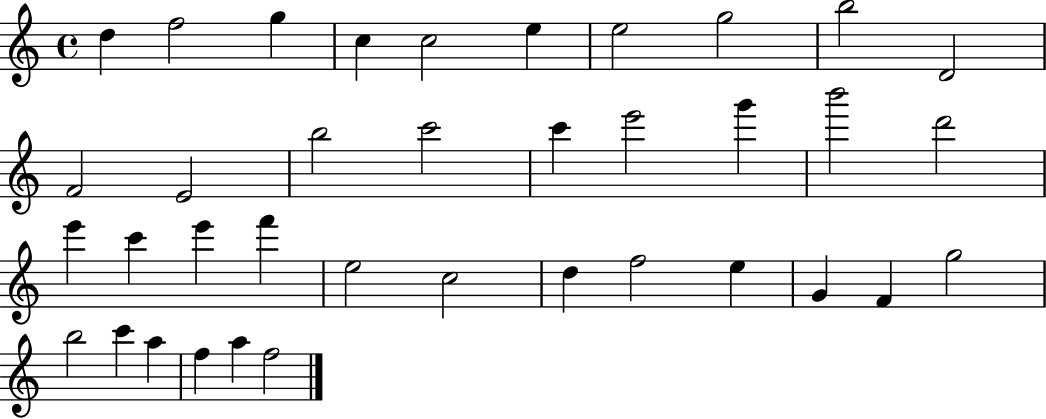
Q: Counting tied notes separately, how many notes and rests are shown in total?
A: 37